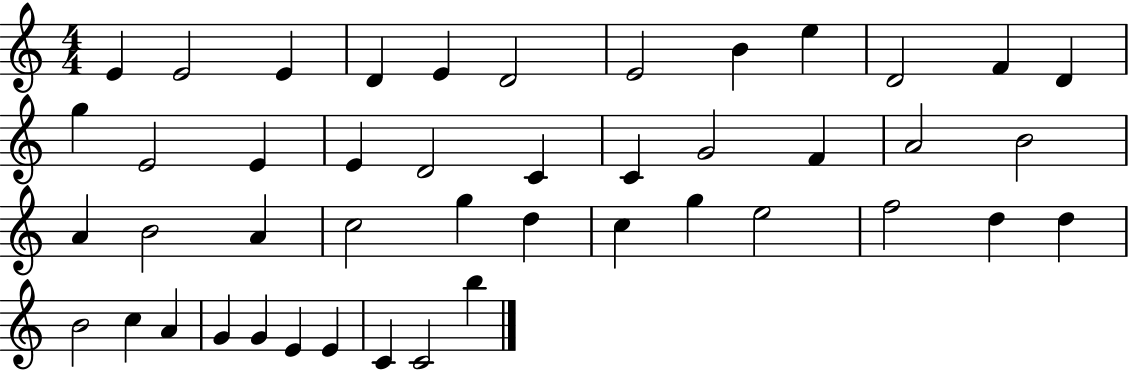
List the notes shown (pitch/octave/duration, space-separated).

E4/q E4/h E4/q D4/q E4/q D4/h E4/h B4/q E5/q D4/h F4/q D4/q G5/q E4/h E4/q E4/q D4/h C4/q C4/q G4/h F4/q A4/h B4/h A4/q B4/h A4/q C5/h G5/q D5/q C5/q G5/q E5/h F5/h D5/q D5/q B4/h C5/q A4/q G4/q G4/q E4/q E4/q C4/q C4/h B5/q